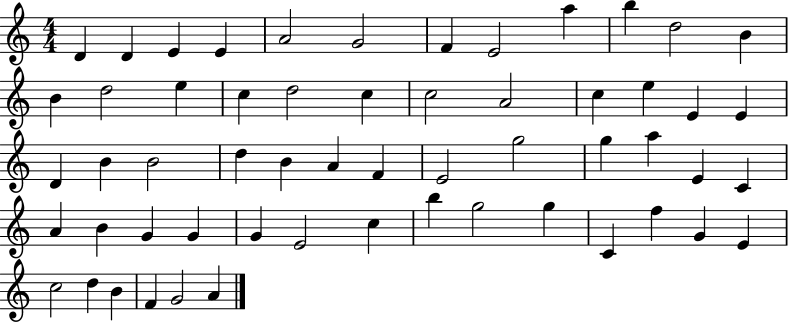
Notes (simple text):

D4/q D4/q E4/q E4/q A4/h G4/h F4/q E4/h A5/q B5/q D5/h B4/q B4/q D5/h E5/q C5/q D5/h C5/q C5/h A4/h C5/q E5/q E4/q E4/q D4/q B4/q B4/h D5/q B4/q A4/q F4/q E4/h G5/h G5/q A5/q E4/q C4/q A4/q B4/q G4/q G4/q G4/q E4/h C5/q B5/q G5/h G5/q C4/q F5/q G4/q E4/q C5/h D5/q B4/q F4/q G4/h A4/q